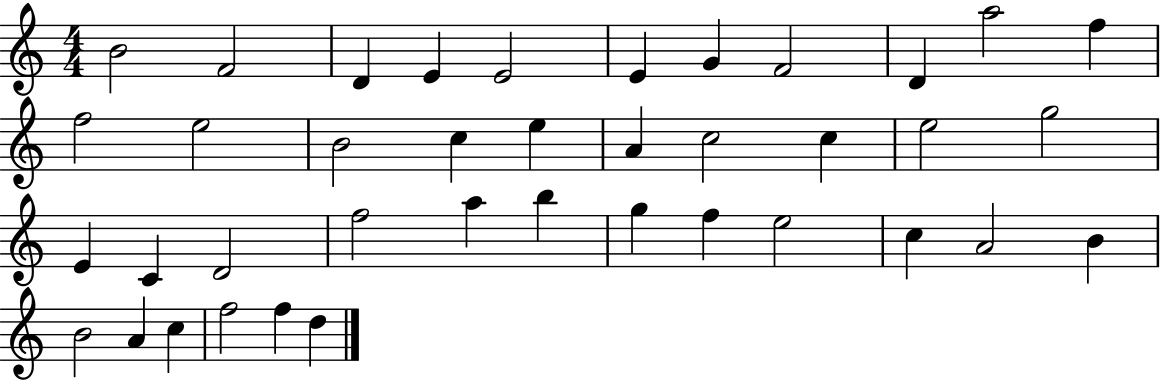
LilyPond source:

{
  \clef treble
  \numericTimeSignature
  \time 4/4
  \key c \major
  b'2 f'2 | d'4 e'4 e'2 | e'4 g'4 f'2 | d'4 a''2 f''4 | \break f''2 e''2 | b'2 c''4 e''4 | a'4 c''2 c''4 | e''2 g''2 | \break e'4 c'4 d'2 | f''2 a''4 b''4 | g''4 f''4 e''2 | c''4 a'2 b'4 | \break b'2 a'4 c''4 | f''2 f''4 d''4 | \bar "|."
}